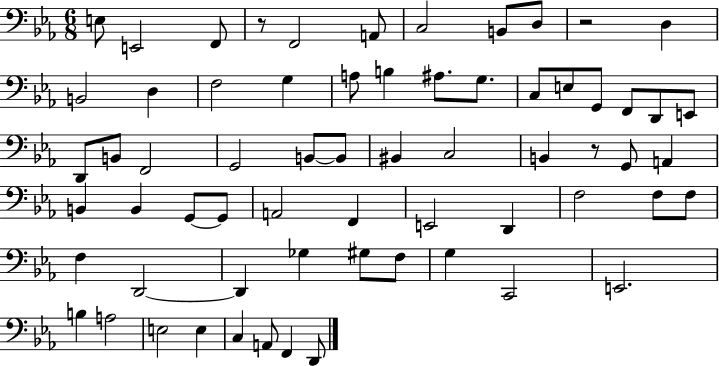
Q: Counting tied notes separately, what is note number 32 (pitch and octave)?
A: B2